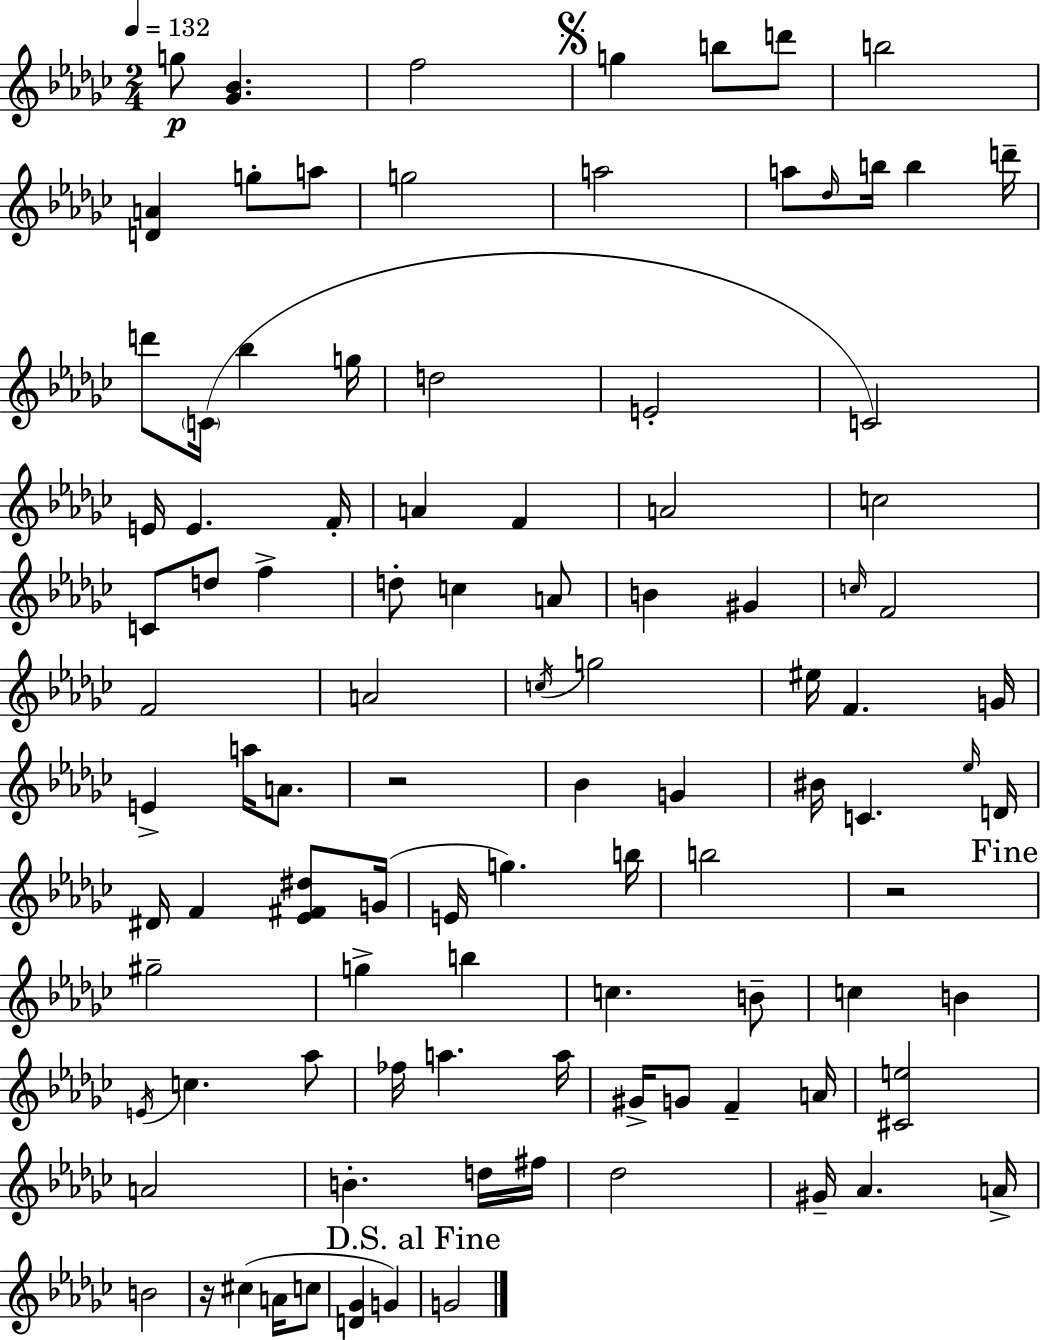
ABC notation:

X:1
T:
M:2/4
L:1/8
Q:1/4=132
K:Ebm
!p!=g [_GB]3 | f4 !segno!| =g2 =b =d' | =b4 |
[=D=A]2 .=g =a | =g4 | =a4 | =a {d/2} =b/2 =b2 !tenuto!=d'/2 |
=d' (=C/2 b2 =g/2 | =d4 | .=E4 | =C4) |
=E/2 =E3 .F/2 | =A2 F2 | =A4 | =c4 |
=C =d !accent!f2 | .=d =c2 =A | =B2 ^G2 | {=c/2} F4 |
F4 | =A4 | {/=c/2} =g4 | ^e/2 F3 =G/2 |
!accent!=E2 =a/2 =A3/2 | z4 | B2 =G2 | ^B/2 =C3 {e/2} =D/2 |
^D/2 F2 [E^F^d] (=G/2 | =E/2 =g3) =b/2 | =b4 | z4 "^Fine"|
!tenuto!^g4 | !accent!=g2 =b2 | =c3 !tenuto!=B | =c2 =B2 |
{/=E/2} =c3 a | _f/2 =a3 =a/2 | !accent!^G/2 =G !tenuto!F2 =A/2 | [^C=e]4 |
=A4 | .=B3 =d/2 ^f/2 | d4 | !tenuto!^G/2 A3 !accent!=A/2 |
=B4 | z/2 (^c2 =A/2 =c | [=DG]2 =G2) | =G4 "^D.S. al Fine"|]